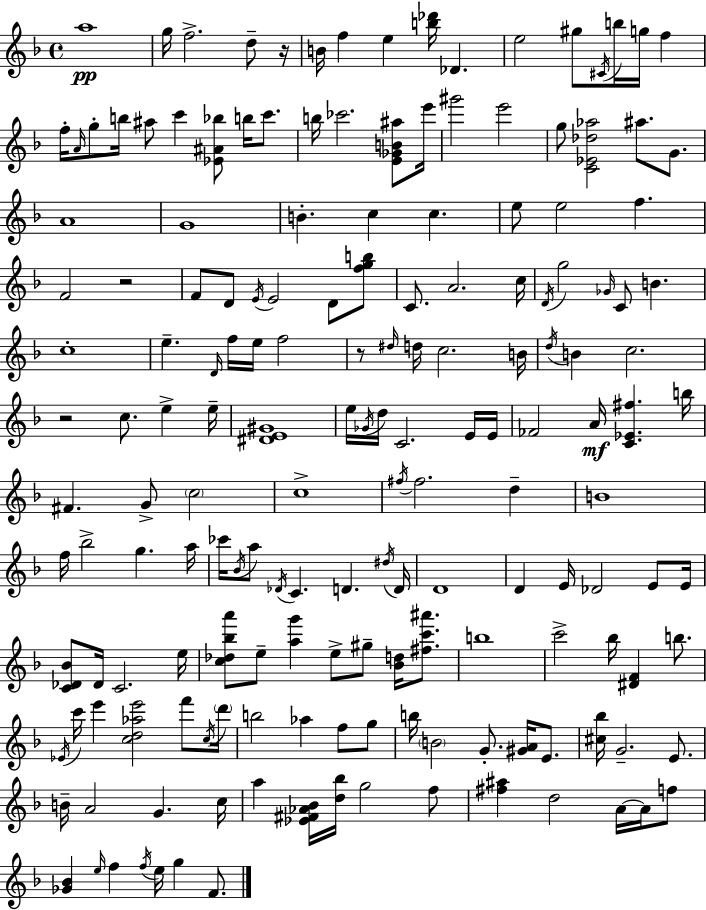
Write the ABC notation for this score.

X:1
T:
M:C
L:1/8
K:F
!pp!a8 | g/2 !accent!f6 !tenuto!d z/2 | =B/2 f2 e2 [=b_d']/2 _D3 | e4 ^g {/^C/2} =b/2 =g/2 f2 |
.f/2 {A/2} .g =b/2 ^a c'2 [_E^A_b] =b/2 c'3/2 | =b/2 _c'6 [E_G=B^a] e'/2 | ^g'4 e'4 | g [C_E_d_a]4 ^a3/2 G3/2 |
A8 | G8 | .=B3 c2 c3 | e e4 f3 |
F4 z4 | F D {/E/2} E4 D [fg=b] | C3/2 A6 c/2 | {/D/2} g4 {_G/2} C =B3 |
.c8 | !tenuto!e3 {D/2} f/2 e/2 f4 | z {^d/2} =d/2 c6 =B/2 | {/d/2} =B2 c6 |
z4 c3/2 !accent!e2 !tenuto!e/2 | [^DE^G]8 | e/2 {/_G/2} d/2 C6 E/2 E/2 | _F4 !mf!A/2 [C_E^f]3 =b/2 |
^F3 !accent!G c4 | !accent!c8 | {/^f/2} ^f6 !tenuto!d2 | =B8 |
f/2 !accent!b4 g3 a/2 | _c'/2 {/B/2} a {/_D/2} =C3 =D3 {/^d/2} =D/2 | D8 | D2 E/2 _D4 E E/2 |
[C_DB] _D/2 C6 e/2 | [c_dba'] !tenuto!e [ag']2 !accent!e !tenuto!^g [B=d]/2 [^fc'^a']3/2 | =b8 | !accent!c'4 b/2 [^DF]2 =b3/2 |
{/_E/2} c'/2 =e'2 [cd_a=e']4 f' {/c/2} d'/2 | =b4 _a2 f g | =b/2 =B4 .G3/2 [^GA]/2 E3/2 | [^cb]/2 !tenuto!G6 E3/2 |
!tenuto!=B/2 A4 G3 c/2 | a2 [_E^F_AB]/2 [db]/2 g4 =f | [^f^a]2 d4 =A/2- =A/2 =f | [_GB]2 {e/2} f2 {/f/2} e/2 =g2 F3/2 |]